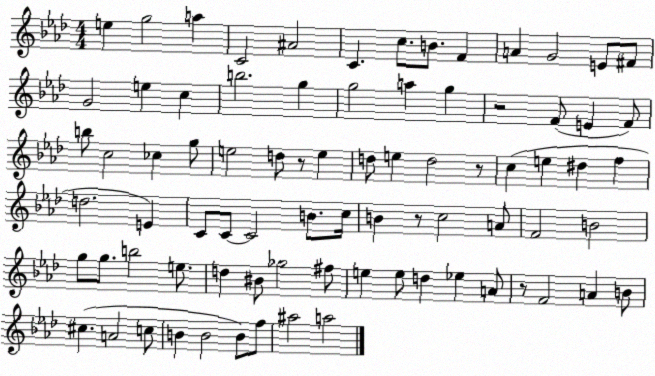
X:1
T:
M:4/4
L:1/8
K:Ab
=e2 g4 =a2 | C4 ^A4 | C3 c3/2 =B3/2 F2 | =A2 G4 =E ^F |
G4 =e2 c2 | =b6 g2 | g4 =a2 g2 | z4 (F =E2 F) |
=b c4 _c2 g | =e4 =d z =e2 | =d =e2 =d4 z | (c2 =e2 ^d2 f2 |
=d6 =E2) | C C- C4 =B3/2 c/2 | =B2 z c4 =A | F4 =B4 |
g g3/2 =b4 =e3/2 | =d2 ^B _g4 ^f | =e2 =e =d2 _e2 =A | z F4 =A2 =B |
(^c3 =A4 =c | =B2 =B4 =B) f | ^a4 =a4 |]